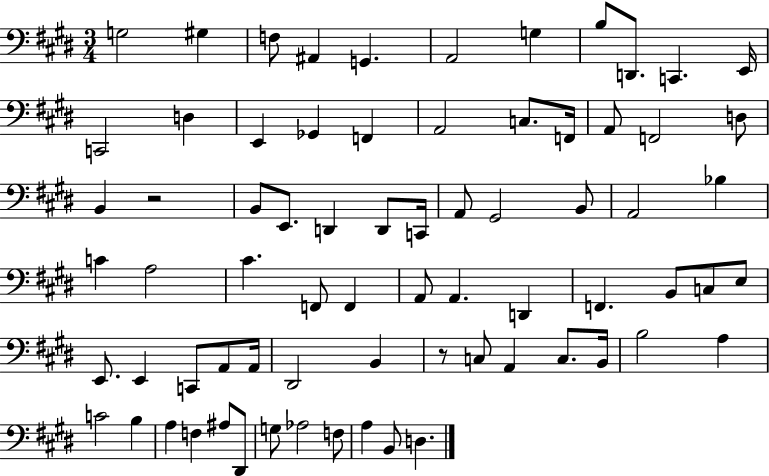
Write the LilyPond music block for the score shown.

{
  \clef bass
  \numericTimeSignature
  \time 3/4
  \key e \major
  g2 gis4 | f8 ais,4 g,4. | a,2 g4 | b8 d,8. c,4. e,16 | \break c,2 d4 | e,4 ges,4 f,4 | a,2 c8. f,16 | a,8 f,2 d8 | \break b,4 r2 | b,8 e,8. d,4 d,8 c,16 | a,8 gis,2 b,8 | a,2 bes4 | \break c'4 a2 | cis'4. f,8 f,4 | a,8 a,4. d,4 | f,4. b,8 c8 e8 | \break e,8. e,4 c,8 a,8 a,16 | dis,2 b,4 | r8 c8 a,4 c8. b,16 | b2 a4 | \break c'2 b4 | a4 f4 ais8 dis,8 | g8 aes2 f8 | a4 b,8 d4. | \break \bar "|."
}